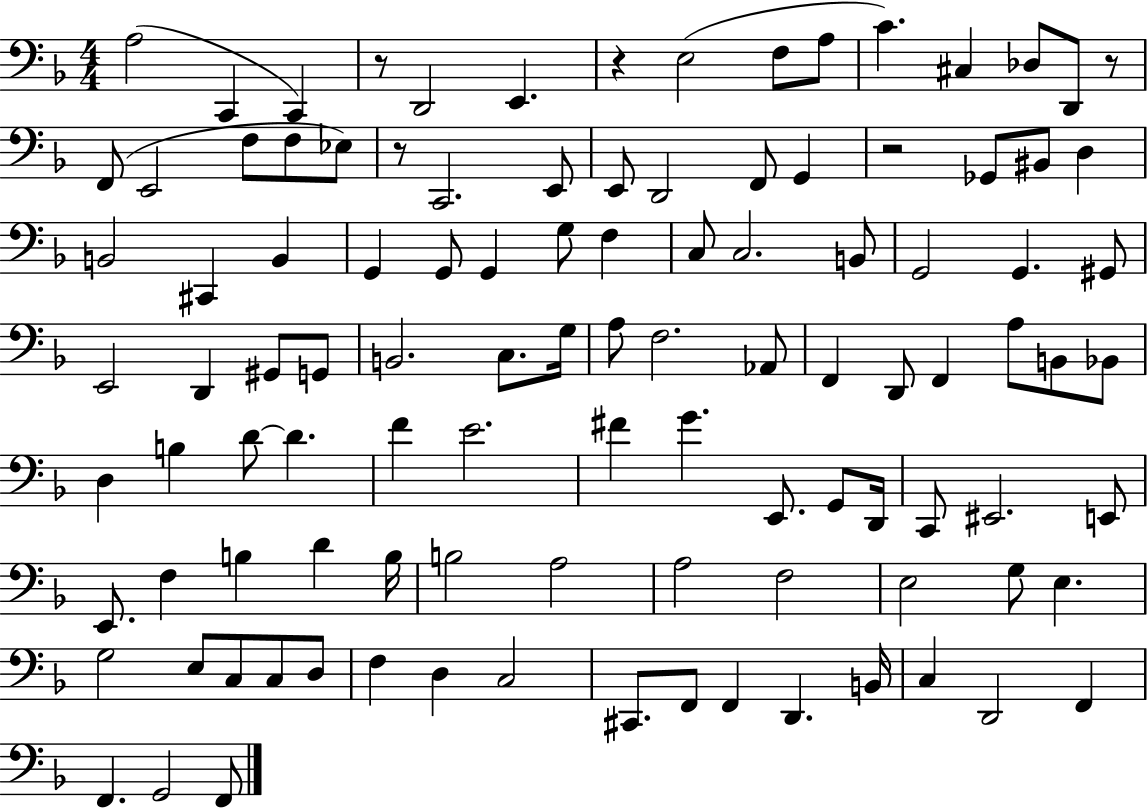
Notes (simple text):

A3/h C2/q C2/q R/e D2/h E2/q. R/q E3/h F3/e A3/e C4/q. C#3/q Db3/e D2/e R/e F2/e E2/h F3/e F3/e Eb3/e R/e C2/h. E2/e E2/e D2/h F2/e G2/q R/h Gb2/e B#2/e D3/q B2/h C#2/q B2/q G2/q G2/e G2/q G3/e F3/q C3/e C3/h. B2/e G2/h G2/q. G#2/e E2/h D2/q G#2/e G2/e B2/h. C3/e. G3/s A3/e F3/h. Ab2/e F2/q D2/e F2/q A3/e B2/e Bb2/e D3/q B3/q D4/e D4/q. F4/q E4/h. F#4/q G4/q. E2/e. G2/e D2/s C2/e E#2/h. E2/e E2/e. F3/q B3/q D4/q B3/s B3/h A3/h A3/h F3/h E3/h G3/e E3/q. G3/h E3/e C3/e C3/e D3/e F3/q D3/q C3/h C#2/e. F2/e F2/q D2/q. B2/s C3/q D2/h F2/q F2/q. G2/h F2/e